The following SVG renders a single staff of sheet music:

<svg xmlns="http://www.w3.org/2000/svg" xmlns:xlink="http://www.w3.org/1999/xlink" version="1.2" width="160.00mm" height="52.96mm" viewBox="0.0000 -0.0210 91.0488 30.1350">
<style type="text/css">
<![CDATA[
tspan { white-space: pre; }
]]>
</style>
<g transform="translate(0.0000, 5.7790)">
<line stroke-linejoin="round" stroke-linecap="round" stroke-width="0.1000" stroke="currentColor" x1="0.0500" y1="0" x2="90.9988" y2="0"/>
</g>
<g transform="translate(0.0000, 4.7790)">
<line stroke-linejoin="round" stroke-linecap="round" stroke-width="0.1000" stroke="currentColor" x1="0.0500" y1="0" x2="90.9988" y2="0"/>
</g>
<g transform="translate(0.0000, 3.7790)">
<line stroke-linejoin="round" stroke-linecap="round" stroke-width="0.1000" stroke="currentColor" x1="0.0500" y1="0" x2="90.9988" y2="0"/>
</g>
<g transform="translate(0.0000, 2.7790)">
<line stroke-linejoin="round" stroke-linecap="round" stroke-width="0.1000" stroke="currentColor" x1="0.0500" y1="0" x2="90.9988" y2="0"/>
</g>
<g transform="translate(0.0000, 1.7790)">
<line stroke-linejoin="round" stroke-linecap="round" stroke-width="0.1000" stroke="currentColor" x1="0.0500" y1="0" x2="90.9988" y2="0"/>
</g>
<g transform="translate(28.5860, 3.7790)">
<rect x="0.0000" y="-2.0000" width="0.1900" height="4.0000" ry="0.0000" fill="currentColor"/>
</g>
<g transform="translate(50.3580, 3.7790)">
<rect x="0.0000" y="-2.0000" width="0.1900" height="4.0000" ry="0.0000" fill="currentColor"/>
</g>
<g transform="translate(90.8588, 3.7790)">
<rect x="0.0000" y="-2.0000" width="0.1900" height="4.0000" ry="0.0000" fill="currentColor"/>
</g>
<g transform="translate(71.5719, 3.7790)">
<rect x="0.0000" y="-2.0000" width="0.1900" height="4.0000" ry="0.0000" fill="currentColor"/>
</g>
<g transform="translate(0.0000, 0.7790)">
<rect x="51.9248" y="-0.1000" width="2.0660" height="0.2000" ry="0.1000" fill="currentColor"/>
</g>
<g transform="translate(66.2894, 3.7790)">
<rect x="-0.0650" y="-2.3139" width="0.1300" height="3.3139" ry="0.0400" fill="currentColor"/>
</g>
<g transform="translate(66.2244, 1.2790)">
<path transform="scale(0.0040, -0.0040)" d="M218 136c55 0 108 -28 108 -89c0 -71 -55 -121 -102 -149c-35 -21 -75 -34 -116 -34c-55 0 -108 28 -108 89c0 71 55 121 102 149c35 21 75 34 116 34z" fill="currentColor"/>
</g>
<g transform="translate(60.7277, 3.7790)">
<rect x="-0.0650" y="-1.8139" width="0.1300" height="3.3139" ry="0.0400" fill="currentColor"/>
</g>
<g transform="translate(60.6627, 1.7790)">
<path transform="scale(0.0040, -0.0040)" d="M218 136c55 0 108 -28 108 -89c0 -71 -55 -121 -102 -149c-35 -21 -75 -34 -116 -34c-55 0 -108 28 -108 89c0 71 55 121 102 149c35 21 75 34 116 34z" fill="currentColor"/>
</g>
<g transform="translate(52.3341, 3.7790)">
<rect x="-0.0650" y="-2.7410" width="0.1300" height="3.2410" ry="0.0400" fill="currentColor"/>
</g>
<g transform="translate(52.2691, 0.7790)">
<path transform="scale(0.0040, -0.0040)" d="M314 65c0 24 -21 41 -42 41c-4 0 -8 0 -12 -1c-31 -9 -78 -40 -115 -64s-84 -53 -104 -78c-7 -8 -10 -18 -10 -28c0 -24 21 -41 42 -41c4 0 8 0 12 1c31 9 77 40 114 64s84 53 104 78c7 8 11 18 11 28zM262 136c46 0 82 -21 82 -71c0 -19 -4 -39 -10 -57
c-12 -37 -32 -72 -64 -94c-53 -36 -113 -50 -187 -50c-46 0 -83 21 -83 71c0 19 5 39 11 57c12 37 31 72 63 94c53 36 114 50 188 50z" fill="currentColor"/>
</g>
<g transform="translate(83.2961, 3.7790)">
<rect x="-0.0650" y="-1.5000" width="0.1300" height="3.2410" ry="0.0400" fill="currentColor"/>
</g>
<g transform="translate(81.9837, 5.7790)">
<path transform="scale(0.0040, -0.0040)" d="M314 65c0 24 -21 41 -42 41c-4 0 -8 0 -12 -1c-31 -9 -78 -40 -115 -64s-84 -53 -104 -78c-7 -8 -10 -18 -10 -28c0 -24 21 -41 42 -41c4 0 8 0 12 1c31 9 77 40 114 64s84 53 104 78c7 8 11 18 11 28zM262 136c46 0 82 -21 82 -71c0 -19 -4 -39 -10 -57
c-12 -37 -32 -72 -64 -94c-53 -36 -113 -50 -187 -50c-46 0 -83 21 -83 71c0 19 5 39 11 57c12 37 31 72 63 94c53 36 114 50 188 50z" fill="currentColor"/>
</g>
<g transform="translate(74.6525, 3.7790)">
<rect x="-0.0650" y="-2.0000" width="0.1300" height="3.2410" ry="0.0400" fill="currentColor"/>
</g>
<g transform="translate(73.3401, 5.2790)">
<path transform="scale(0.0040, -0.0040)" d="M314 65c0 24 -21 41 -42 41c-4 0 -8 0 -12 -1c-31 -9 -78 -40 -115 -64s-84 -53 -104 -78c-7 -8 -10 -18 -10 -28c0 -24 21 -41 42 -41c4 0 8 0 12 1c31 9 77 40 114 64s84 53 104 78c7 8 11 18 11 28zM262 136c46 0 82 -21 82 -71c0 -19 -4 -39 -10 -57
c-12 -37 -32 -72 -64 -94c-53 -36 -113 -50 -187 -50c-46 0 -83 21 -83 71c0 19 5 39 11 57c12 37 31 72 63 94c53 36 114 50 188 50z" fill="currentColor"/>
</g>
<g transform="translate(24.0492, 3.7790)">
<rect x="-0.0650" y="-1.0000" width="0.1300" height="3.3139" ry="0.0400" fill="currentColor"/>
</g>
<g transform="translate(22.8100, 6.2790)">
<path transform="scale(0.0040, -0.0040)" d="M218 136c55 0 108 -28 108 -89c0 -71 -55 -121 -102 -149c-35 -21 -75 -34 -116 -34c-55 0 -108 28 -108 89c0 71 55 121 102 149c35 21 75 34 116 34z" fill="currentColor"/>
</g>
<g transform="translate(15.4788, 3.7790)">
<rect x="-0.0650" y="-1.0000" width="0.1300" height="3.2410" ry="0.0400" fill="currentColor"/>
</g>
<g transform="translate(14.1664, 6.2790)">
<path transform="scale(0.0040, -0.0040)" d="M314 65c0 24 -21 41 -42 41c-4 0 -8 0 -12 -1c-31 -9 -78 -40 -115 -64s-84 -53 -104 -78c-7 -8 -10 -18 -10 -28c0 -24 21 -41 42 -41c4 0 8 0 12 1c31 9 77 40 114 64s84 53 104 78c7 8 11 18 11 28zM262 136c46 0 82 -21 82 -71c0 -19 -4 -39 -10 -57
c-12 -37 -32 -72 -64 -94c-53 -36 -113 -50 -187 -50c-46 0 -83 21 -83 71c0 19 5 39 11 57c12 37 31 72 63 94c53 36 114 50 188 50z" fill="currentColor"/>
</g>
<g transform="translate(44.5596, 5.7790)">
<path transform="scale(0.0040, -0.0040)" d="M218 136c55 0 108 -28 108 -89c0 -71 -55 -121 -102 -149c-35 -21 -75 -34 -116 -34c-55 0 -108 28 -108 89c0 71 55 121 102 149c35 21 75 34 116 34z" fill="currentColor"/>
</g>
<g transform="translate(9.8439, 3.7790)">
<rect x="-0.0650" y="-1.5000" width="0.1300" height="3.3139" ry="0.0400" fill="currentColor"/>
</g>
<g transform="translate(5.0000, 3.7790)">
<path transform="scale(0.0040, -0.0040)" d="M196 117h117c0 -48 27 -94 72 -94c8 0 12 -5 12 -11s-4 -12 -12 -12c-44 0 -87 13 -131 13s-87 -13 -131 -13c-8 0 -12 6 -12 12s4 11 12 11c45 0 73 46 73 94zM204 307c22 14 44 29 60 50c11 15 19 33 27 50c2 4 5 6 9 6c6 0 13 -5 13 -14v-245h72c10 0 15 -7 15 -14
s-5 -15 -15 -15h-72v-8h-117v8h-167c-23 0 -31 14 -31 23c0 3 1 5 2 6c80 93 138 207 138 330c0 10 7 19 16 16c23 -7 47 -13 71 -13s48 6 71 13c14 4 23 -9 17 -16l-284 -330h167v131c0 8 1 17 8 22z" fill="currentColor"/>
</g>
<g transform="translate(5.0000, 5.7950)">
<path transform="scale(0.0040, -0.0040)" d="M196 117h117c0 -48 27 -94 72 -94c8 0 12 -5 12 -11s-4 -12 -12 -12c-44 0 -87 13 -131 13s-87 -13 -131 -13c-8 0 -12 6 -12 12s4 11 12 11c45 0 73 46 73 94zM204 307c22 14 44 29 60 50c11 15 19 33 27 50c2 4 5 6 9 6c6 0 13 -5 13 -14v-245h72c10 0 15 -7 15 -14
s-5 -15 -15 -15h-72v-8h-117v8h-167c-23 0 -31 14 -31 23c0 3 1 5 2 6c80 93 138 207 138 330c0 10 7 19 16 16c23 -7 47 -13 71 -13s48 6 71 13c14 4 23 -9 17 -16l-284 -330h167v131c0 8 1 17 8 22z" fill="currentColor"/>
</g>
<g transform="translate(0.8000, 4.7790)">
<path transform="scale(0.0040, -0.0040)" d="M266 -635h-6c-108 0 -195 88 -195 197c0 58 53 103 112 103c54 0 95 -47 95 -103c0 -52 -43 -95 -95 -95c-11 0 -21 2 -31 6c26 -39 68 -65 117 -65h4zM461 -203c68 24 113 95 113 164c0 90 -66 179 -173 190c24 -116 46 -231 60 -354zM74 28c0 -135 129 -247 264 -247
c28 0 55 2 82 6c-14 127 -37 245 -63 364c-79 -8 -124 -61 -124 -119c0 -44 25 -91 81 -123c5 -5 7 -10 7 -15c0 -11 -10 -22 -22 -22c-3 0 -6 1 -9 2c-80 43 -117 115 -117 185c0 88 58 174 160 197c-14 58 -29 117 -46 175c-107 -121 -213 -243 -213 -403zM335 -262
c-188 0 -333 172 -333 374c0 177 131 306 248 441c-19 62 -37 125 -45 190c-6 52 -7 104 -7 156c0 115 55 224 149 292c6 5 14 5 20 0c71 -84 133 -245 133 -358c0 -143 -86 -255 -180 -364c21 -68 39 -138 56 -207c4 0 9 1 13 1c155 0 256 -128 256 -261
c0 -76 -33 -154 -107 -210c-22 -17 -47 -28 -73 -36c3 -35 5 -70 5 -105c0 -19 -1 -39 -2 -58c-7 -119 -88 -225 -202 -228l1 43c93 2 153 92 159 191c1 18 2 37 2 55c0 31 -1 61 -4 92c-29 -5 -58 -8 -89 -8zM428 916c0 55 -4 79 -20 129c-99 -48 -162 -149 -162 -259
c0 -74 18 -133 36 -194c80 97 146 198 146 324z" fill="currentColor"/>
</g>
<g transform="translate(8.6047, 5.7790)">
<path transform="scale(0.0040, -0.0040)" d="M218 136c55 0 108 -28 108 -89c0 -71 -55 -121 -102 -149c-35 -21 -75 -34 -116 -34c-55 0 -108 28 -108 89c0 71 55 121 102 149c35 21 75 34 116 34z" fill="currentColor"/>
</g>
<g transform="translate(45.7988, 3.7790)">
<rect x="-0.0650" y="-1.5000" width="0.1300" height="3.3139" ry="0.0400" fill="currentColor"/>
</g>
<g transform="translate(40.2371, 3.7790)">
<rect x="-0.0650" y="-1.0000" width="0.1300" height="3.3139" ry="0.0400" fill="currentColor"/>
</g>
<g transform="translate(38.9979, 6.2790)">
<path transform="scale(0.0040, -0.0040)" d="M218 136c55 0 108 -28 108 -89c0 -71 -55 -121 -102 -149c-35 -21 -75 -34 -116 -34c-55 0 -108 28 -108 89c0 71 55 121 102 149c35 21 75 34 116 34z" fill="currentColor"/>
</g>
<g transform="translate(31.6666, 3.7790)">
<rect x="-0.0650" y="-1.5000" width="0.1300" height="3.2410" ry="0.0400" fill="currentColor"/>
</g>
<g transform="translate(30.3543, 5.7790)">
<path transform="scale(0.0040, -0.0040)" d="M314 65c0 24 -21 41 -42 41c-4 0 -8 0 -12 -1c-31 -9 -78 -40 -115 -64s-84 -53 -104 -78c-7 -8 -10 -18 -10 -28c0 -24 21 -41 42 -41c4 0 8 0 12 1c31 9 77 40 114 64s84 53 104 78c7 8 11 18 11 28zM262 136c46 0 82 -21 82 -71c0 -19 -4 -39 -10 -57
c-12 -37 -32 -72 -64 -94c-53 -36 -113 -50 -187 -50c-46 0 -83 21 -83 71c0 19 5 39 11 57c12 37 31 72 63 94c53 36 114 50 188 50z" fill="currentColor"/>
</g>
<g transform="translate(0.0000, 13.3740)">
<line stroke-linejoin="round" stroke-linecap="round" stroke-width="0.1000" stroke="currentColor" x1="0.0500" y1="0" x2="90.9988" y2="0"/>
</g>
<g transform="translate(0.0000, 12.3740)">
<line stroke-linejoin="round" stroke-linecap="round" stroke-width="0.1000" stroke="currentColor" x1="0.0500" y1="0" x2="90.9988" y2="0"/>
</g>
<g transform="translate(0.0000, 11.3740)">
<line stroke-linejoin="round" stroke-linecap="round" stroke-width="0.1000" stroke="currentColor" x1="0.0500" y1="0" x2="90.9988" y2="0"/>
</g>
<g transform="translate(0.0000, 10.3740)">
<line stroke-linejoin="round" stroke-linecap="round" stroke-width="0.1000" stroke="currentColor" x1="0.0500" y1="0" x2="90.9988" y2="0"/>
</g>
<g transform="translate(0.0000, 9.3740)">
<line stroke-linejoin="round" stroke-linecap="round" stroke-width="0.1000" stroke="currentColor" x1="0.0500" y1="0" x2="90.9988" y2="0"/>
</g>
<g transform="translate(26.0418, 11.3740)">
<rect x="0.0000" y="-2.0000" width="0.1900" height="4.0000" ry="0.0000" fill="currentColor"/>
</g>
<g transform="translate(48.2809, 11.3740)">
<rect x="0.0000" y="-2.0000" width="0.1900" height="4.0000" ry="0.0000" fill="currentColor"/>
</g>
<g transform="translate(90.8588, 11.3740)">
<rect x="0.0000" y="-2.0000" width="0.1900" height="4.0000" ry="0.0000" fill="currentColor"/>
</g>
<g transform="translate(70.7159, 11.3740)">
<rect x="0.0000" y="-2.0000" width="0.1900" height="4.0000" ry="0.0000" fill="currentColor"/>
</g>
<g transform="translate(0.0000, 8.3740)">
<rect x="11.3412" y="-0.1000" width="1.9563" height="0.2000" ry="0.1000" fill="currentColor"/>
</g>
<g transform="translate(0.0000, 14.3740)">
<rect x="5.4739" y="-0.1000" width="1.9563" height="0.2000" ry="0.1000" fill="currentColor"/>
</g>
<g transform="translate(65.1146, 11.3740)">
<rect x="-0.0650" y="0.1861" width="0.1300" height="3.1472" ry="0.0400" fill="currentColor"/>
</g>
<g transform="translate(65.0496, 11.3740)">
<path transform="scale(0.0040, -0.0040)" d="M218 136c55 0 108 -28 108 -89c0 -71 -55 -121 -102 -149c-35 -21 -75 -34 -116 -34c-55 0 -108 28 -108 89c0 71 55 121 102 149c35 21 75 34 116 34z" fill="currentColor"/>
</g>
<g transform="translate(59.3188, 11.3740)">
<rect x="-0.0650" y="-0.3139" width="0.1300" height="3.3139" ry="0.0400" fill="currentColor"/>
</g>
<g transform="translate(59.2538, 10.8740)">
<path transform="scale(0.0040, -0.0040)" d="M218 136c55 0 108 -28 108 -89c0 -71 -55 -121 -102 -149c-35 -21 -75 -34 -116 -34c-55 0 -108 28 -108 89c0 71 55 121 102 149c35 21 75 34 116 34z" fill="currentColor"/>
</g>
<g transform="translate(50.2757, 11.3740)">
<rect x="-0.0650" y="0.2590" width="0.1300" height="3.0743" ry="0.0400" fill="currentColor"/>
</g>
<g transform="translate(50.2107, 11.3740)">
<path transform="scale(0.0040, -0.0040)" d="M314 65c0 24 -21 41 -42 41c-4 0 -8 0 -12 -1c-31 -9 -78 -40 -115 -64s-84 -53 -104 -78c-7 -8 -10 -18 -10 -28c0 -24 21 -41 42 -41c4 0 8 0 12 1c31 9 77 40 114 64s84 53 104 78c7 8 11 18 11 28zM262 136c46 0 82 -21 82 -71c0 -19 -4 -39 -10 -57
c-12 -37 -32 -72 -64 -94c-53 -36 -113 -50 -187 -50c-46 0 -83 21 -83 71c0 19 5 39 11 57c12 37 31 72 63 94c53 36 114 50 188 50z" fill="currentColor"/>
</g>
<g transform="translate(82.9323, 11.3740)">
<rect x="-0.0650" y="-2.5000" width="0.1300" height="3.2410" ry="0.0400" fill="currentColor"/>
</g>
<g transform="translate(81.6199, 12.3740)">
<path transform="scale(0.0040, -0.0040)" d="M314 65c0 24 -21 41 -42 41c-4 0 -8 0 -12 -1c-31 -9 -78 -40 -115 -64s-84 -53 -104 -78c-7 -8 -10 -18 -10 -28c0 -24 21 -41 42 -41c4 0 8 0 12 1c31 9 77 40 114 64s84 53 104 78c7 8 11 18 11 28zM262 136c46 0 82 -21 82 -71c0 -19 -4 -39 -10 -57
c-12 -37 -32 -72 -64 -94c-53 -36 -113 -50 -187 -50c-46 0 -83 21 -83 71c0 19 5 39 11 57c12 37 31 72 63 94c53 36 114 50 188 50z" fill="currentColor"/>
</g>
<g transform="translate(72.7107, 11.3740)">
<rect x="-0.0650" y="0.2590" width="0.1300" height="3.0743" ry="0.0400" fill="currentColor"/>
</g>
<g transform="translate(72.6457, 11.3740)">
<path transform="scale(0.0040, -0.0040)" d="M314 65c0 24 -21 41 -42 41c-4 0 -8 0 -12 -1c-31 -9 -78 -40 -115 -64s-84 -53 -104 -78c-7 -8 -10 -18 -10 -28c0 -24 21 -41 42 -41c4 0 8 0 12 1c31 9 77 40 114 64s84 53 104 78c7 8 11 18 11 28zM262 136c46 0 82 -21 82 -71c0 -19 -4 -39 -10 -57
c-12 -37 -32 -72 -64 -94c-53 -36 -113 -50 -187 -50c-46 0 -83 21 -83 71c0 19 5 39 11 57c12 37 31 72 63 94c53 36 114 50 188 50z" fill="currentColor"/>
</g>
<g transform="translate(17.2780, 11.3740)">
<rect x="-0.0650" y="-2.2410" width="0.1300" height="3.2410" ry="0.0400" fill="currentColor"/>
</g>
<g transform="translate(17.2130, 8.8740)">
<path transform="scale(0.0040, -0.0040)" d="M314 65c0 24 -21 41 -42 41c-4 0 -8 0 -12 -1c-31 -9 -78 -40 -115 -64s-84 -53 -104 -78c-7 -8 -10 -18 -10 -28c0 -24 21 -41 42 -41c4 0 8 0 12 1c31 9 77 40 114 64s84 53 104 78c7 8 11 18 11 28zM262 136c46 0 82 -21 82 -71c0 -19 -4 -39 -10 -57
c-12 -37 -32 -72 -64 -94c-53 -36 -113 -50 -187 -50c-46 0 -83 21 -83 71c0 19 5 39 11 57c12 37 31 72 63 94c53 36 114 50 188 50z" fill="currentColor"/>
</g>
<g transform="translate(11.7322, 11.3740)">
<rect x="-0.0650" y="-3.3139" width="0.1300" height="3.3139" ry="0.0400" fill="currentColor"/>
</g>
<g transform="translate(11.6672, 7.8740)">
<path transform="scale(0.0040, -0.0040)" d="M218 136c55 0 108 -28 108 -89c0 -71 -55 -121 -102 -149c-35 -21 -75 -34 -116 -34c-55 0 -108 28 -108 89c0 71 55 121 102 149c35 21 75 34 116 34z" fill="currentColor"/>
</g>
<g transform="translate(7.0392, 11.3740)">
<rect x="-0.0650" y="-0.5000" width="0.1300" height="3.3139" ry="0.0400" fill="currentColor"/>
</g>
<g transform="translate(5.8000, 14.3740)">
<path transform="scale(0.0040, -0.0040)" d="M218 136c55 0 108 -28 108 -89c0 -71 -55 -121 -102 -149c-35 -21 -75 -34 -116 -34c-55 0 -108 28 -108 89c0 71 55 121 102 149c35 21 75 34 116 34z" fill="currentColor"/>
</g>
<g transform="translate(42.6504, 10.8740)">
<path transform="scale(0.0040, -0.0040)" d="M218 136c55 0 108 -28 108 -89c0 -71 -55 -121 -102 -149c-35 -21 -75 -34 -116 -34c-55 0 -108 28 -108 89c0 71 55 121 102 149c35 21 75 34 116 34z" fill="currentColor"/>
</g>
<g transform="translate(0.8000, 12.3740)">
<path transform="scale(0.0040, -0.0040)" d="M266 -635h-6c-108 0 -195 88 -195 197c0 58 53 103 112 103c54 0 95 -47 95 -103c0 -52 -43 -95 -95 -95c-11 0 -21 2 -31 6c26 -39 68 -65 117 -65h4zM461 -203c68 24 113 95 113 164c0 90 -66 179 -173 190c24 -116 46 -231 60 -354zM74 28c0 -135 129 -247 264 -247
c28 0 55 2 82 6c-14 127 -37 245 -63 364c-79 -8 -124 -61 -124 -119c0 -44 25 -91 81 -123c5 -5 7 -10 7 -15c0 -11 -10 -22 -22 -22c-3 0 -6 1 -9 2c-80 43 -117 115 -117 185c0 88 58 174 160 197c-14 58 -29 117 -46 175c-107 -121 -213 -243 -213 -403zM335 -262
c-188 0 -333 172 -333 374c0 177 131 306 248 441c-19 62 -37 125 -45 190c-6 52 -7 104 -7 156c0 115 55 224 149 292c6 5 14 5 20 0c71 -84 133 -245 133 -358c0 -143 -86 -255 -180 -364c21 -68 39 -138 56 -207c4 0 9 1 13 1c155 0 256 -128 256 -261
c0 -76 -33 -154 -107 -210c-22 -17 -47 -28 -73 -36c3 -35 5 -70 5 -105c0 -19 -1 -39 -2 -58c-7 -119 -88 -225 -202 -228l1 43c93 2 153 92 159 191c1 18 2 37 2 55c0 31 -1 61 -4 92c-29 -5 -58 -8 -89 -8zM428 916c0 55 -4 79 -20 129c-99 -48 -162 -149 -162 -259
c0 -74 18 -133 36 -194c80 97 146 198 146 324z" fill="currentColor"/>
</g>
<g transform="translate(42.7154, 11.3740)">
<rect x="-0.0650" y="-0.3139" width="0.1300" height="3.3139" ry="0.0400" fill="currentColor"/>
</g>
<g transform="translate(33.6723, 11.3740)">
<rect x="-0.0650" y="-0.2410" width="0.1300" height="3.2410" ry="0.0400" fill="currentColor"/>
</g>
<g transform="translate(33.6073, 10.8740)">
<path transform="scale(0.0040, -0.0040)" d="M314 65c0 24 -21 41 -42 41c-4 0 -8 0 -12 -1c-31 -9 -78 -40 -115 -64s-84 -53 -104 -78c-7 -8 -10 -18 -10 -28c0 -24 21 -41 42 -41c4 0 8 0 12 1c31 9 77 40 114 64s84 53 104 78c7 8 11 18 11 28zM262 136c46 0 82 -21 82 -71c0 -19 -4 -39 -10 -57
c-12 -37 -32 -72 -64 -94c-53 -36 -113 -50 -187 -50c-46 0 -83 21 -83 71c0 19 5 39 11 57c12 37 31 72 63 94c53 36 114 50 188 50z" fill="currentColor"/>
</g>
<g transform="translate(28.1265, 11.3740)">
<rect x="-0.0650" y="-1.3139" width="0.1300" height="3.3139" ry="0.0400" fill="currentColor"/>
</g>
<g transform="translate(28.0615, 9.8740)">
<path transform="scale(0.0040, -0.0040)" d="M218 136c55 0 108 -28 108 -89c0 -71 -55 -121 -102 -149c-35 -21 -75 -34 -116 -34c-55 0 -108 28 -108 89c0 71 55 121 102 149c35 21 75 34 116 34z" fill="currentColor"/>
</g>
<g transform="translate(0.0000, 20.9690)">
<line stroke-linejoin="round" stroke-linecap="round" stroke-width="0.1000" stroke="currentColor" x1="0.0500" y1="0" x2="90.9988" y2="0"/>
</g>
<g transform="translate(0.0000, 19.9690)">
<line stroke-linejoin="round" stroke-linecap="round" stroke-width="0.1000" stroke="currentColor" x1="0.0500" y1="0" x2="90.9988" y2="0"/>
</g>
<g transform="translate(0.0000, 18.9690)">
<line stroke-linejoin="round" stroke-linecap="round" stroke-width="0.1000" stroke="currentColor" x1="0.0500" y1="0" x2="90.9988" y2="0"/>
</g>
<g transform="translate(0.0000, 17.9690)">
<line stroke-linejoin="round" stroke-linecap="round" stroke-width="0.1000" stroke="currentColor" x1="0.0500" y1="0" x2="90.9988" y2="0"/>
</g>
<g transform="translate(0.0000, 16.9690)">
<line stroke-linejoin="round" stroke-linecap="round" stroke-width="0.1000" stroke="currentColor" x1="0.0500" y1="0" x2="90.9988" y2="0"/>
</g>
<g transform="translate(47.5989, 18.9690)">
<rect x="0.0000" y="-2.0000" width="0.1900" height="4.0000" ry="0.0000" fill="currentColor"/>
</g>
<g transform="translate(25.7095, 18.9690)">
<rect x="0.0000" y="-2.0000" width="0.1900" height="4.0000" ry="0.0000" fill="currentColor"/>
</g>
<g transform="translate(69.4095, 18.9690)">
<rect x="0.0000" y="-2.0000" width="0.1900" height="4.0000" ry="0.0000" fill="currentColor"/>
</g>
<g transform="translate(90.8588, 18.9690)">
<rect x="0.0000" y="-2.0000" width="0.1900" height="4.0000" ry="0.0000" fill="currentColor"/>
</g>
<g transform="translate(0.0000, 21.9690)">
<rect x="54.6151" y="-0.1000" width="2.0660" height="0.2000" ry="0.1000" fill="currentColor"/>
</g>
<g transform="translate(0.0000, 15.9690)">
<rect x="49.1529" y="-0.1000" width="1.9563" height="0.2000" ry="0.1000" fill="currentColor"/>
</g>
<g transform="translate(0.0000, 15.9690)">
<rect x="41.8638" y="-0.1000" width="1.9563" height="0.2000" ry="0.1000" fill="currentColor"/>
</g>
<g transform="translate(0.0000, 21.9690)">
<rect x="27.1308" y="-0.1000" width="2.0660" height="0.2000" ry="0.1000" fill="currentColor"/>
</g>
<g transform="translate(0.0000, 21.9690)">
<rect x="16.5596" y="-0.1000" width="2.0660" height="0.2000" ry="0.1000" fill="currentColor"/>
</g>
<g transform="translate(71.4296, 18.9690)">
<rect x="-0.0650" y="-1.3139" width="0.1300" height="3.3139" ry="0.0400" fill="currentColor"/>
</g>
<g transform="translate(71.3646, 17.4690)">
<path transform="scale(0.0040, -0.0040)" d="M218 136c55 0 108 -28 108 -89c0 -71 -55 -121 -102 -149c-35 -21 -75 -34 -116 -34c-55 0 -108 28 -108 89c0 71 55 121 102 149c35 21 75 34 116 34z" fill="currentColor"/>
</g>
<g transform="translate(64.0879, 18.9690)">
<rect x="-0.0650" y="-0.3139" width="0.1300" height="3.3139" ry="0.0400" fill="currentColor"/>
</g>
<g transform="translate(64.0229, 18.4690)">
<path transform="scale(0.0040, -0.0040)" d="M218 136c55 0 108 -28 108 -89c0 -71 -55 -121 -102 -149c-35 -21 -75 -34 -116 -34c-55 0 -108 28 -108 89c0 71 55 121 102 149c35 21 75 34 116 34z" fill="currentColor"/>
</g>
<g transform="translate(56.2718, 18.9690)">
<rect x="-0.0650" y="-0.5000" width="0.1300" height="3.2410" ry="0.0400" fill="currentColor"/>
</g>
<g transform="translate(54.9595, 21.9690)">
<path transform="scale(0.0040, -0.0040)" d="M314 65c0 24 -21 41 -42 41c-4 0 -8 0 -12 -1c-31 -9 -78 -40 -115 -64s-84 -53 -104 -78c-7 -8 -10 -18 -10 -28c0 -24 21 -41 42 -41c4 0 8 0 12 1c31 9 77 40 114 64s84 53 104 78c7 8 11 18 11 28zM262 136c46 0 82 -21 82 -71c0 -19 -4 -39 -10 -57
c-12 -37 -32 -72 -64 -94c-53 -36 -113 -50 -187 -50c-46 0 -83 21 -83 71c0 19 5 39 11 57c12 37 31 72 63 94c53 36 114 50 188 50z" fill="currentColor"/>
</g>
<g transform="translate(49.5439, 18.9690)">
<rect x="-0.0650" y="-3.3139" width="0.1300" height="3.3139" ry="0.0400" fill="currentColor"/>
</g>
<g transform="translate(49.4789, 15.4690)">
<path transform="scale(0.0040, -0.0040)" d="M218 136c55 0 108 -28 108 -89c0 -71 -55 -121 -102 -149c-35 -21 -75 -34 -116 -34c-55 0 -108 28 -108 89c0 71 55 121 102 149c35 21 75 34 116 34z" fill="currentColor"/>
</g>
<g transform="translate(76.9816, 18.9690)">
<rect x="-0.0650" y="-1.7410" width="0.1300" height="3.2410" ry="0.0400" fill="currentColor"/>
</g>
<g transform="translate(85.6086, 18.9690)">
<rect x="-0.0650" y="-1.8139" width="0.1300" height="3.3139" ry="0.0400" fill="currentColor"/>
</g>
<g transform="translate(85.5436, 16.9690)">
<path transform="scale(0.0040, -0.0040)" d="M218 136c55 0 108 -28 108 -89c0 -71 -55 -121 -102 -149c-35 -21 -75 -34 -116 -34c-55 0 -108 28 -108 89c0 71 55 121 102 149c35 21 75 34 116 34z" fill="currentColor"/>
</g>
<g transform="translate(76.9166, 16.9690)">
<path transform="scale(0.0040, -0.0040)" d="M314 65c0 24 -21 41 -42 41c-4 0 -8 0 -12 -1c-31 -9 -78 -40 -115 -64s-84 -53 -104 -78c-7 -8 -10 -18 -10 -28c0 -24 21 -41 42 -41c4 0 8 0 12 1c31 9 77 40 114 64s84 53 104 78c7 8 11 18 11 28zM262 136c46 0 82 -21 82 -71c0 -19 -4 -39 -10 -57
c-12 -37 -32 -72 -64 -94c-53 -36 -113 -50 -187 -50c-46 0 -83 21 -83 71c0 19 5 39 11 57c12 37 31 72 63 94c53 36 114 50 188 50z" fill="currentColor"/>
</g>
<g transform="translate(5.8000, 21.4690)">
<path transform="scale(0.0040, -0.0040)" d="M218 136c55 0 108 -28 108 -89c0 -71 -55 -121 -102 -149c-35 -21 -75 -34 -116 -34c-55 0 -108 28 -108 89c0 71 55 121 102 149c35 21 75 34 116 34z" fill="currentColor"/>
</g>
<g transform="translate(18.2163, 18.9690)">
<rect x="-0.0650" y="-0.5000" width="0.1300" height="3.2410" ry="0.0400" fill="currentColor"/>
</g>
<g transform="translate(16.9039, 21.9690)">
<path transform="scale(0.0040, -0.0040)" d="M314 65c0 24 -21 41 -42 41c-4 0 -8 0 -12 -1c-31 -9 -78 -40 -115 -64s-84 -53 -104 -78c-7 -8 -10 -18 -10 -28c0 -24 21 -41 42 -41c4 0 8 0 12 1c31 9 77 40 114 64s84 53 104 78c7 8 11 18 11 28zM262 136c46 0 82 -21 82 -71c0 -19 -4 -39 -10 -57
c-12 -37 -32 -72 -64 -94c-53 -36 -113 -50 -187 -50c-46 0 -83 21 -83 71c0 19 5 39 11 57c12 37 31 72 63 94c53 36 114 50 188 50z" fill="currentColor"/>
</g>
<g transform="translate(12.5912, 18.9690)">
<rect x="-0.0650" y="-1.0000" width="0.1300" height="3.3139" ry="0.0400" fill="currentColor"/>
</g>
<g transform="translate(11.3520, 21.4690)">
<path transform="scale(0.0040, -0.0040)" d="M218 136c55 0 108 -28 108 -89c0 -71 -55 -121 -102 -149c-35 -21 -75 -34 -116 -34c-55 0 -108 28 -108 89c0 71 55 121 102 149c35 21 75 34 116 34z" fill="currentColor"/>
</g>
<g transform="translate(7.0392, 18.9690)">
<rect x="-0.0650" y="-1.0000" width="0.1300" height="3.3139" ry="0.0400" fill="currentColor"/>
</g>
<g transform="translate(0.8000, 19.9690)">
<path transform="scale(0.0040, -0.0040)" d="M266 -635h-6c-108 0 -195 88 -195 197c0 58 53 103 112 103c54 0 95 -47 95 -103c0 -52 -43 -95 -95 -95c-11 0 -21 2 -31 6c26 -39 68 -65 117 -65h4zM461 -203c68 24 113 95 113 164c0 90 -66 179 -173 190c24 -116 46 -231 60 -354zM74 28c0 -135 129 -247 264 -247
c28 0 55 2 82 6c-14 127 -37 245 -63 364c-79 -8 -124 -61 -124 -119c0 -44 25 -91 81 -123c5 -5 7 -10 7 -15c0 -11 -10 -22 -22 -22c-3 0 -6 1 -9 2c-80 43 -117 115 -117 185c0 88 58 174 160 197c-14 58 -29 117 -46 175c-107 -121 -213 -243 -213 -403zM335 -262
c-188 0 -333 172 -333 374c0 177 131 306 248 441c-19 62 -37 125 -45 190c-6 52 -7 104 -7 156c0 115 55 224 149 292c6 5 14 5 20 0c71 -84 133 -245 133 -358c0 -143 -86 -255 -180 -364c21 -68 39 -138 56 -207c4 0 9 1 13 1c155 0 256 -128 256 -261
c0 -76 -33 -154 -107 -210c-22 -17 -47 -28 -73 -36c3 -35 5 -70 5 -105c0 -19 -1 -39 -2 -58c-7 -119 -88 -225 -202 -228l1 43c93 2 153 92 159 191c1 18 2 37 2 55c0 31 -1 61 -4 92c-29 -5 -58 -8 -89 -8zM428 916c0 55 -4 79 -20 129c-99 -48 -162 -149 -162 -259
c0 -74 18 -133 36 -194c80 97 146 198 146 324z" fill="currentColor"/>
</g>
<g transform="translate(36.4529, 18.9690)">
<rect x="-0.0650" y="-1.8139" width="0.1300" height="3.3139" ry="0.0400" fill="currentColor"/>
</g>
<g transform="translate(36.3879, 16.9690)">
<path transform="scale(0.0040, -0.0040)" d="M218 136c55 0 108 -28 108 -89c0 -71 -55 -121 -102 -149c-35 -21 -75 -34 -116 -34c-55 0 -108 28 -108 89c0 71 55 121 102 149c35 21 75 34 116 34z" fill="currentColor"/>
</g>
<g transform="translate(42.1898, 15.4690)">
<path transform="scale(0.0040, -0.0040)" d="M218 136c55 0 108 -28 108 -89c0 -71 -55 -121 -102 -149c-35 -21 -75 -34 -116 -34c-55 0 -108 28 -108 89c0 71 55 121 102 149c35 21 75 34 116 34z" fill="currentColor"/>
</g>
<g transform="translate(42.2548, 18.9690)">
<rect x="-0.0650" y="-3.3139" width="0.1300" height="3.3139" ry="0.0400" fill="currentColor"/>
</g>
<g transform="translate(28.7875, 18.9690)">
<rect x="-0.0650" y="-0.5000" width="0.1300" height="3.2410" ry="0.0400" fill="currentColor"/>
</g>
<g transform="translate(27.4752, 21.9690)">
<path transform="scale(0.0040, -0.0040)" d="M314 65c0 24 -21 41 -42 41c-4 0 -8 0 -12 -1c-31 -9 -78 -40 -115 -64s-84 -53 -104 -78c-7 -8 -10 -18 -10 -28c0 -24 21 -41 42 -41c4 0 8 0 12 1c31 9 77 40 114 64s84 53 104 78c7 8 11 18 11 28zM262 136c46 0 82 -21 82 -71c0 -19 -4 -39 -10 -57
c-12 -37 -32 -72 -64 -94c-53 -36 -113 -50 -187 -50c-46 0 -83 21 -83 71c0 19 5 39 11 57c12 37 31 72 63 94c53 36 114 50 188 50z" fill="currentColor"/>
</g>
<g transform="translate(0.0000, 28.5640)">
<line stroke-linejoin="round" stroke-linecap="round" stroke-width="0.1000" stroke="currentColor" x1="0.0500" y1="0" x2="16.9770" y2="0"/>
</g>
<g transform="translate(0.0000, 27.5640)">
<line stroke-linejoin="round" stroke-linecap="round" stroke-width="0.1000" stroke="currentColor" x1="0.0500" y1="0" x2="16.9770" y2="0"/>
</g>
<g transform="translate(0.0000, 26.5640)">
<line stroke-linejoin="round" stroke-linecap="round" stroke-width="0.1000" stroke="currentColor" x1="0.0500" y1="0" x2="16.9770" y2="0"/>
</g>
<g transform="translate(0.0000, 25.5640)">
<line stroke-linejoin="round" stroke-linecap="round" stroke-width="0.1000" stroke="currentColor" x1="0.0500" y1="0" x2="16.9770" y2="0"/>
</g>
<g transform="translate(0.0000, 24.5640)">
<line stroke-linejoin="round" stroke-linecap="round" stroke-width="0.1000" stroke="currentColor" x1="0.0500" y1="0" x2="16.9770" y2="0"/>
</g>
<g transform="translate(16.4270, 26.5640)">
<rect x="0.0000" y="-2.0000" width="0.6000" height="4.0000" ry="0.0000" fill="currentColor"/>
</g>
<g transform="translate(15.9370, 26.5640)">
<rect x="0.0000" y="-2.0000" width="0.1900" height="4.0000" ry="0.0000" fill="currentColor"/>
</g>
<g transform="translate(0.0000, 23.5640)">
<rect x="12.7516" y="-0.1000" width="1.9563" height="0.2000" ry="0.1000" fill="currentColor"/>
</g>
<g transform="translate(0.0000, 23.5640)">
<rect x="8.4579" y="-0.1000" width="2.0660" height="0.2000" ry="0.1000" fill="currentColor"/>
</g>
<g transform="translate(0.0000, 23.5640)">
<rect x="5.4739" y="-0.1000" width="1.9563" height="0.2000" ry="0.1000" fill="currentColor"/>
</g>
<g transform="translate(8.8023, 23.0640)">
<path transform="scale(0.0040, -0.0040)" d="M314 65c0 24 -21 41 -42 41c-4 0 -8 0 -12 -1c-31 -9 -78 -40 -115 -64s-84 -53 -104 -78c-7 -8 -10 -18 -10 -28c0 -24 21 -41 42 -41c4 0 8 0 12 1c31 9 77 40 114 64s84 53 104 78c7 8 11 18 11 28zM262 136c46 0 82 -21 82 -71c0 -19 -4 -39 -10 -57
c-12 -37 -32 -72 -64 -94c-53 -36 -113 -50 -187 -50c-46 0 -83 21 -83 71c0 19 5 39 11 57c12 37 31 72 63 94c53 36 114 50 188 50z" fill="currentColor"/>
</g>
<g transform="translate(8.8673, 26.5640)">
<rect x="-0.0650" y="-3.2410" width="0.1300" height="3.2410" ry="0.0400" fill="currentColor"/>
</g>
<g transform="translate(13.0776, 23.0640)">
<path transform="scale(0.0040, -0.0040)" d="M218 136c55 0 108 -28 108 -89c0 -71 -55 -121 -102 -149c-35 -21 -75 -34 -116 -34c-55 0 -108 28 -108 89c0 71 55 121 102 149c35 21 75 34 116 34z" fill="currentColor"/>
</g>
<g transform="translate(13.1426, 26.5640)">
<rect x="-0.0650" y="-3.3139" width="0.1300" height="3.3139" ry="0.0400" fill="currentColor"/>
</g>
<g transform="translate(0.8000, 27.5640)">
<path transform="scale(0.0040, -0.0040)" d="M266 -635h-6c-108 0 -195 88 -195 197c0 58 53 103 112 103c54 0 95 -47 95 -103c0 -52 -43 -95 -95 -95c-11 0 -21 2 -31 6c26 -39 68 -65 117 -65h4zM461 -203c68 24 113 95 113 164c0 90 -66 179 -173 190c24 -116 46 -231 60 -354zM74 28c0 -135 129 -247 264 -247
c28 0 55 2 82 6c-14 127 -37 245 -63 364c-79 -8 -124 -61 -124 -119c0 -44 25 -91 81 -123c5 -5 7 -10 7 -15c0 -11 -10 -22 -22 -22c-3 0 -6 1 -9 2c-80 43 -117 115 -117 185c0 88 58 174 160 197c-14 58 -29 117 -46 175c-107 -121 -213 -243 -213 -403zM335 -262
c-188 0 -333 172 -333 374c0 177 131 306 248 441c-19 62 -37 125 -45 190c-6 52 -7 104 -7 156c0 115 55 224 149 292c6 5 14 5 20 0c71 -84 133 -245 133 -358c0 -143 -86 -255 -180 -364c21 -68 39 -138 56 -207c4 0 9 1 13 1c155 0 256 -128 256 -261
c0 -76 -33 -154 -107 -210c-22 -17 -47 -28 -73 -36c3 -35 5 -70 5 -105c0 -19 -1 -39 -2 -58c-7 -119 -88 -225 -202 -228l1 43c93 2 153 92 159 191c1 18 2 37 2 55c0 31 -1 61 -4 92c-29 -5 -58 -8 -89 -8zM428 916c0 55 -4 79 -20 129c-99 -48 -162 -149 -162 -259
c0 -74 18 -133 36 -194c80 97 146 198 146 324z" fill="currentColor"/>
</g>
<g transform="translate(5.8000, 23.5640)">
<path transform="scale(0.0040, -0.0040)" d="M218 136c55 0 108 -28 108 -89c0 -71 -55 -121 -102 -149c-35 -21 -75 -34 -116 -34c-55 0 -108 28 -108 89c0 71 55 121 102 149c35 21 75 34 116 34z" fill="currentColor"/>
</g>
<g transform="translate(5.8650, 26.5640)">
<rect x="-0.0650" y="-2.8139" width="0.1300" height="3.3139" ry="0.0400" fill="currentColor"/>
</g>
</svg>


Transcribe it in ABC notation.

X:1
T:
M:4/4
L:1/8
K:C
E2 D4 D2 | E4 D2 E2 | a4 f2 g2 | F4 E4 |
C2 b2 g4 | e2 c4 c2 | B4 c2 B2 | B4 G4 |
D2 D2 C4 | C4 f2 b2 | b2 C4 c2 | e2 f4 f2 |
a2 b4 b2 |]